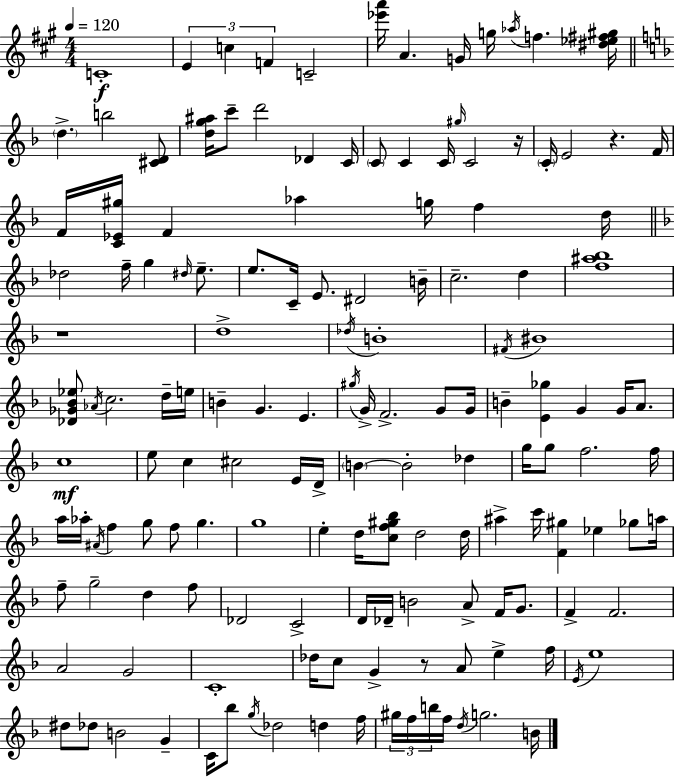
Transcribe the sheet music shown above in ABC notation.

X:1
T:
M:4/4
L:1/8
Q:1/4=120
K:A
!f!.=C8 | (3E2 =c2 =F2 !tenuto!=C4 | [_e'a']/2 A3 =G/2 =g/2 {/_a/2} =f3 [^d_e^f^g]/2 ||
K:F
!accent!d3 =b4 [^CD] | [dg^a]/2 !tenuto!c' d'4 _D2 C/2 | C C2 C/2 {^g/2} C4 z/2 | .C/2 E4 z3 F/2 |
F/2 [C_E^g]/2 F2 _a2 =g/2 f2 d/2 ||
K:Dm
_d4 !tenuto!f/2 g2 {^d/2} !tenuto!e3/2 | e3/2 !tenuto!C/2 E3/2 ^D4 !tenuto!=B/2 | !tenuto!c6 d2 | [f^ab]8 |
z8 | !accent!d8 | {/_d/2} .=B8 | {/^F/2} ^B8 |
[_D_GB_e] {/_A/2} c6 !tenuto!=d/2 =e/2 | !tenuto!=B2 G3 E3 | {/^g/2} !accent!=G/2 !accent!F6 =G =G/2 | !tenuto!=B2 [E_g]2 =G2 =G/2 A3/2 |
!mf!c8 | e c2 ^c4 E/2 !accent!D/2 | =B2- .=B4 _d2 | g/2 g f6 f/2 |
a/2 ._a/2 {/^A/2} f2 g f g3 | g8 | .e2 d/2 [cf^gb] d4 d/2 | !accent!^a2 c'/2 [F^g]2 _e2 _g =a/2 |
!tenuto!f !tenuto!g4 d2 f | _D4 !accent!C4 | D/2 !tenuto!_D/2 =B4 !accent!A F/2 G3/2 | !accent!F2 F6 |
A4 G4 | .C8 | _d/2 c !accent!G2 z A !accent!e2 f/2 | {/E/2} e8 |
^d _d =B4 !tenuto!G2 | C/2 b {/g/2} _d4 =d2 f/2 | (3^g/2 f/2 =b/2 f/2 {/d/2} =g6 =B/2 |]